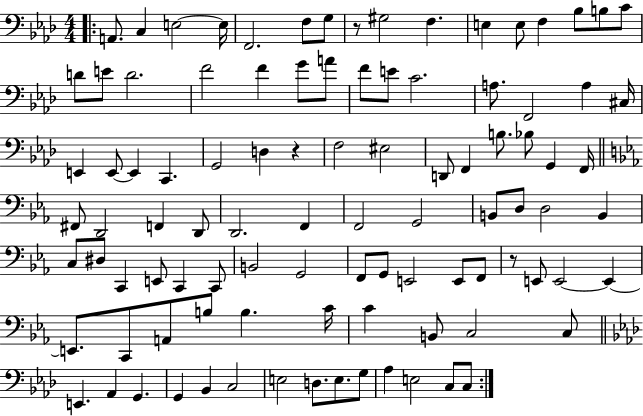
A2/e. C3/q E3/h E3/s F2/h. F3/e G3/e R/e G#3/h F3/q. E3/q E3/e F3/q Bb3/e B3/e C4/e D4/e E4/e D4/h. F4/h F4/q G4/e A4/e F4/e E4/e C4/h. A3/e. F2/h A3/q C#3/s E2/q E2/e E2/q C2/q. G2/h D3/q R/q F3/h E#3/h D2/e F2/q B3/e. Bb3/e G2/q F2/s F#2/e D2/h F2/q D2/e D2/h. F2/q F2/h G2/h B2/e D3/e D3/h B2/q C3/e D#3/e C2/q E2/e C2/q C2/e B2/h G2/h F2/e G2/e E2/h E2/e F2/e R/e E2/e E2/h E2/q E2/e. C2/e A2/e B3/e B3/q. C4/s C4/q B2/e C3/h C3/e E2/q. Ab2/q G2/q. G2/q Bb2/q C3/h E3/h D3/e. E3/e. G3/e Ab3/q E3/h C3/e C3/e